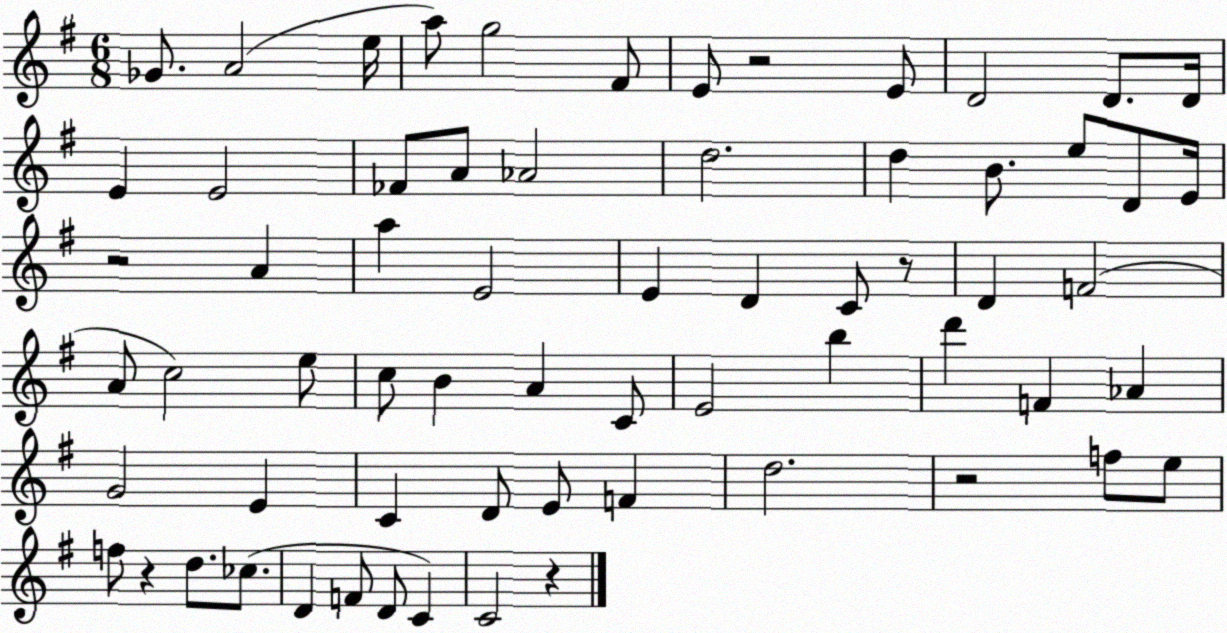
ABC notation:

X:1
T:
M:6/8
L:1/8
K:G
_G3/2 (A4 e/2 | a) g4 F | E z4 E | D4 D3/2 D/2 |
E2 E4 | _F A _A4 | d6 | d2 B3/2 e D E/2 |
z4 A2 | a2 E4 | E2 D2 C z | D2 (=F4 |
A c4) e | c B2 A2 C | E4 b2 | d'2 =F2 _A2 |
G4 E2 | C2 D E =F2 | d6 | z4 =f e |
=f z2 d3/2 (_c3/2 | D2 =F D C2) | C4 z2 |]